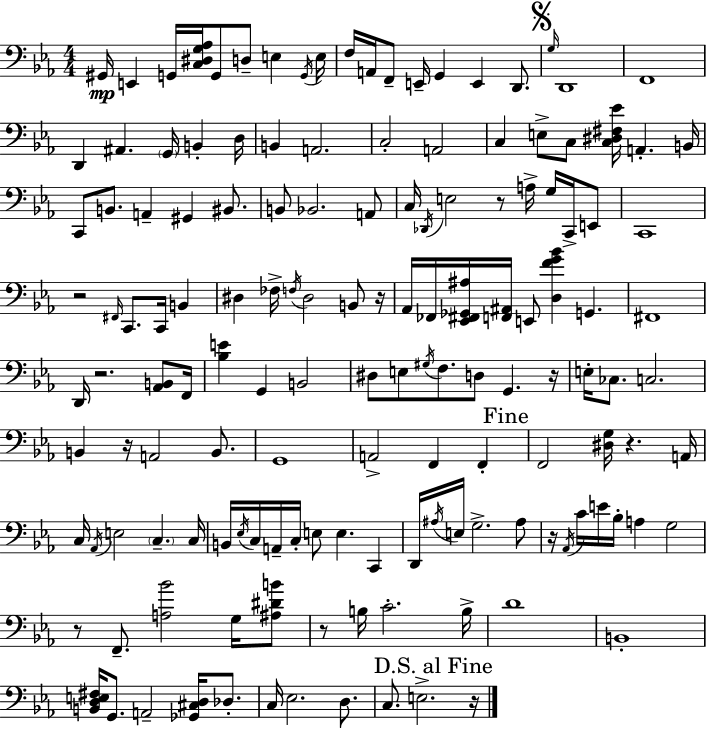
G#2/s E2/q G2/s [C3,D#3,G3,Ab3]/s G2/e D3/e E3/q {G2/s} E3/s F3/s A2/s F2/e E2/s G2/q E2/q D2/e. {G3/s} D2/w F2/w D2/q A#2/q. G2/s B2/q D3/s B2/q A2/h. C3/h A2/h C3/q E3/e C3/e [C3,D#3,F#3,Eb4]/s A2/q. B2/s C2/e B2/e. A2/q G#2/q B#2/e. B2/e Bb2/h. A2/e C3/s {Db2/s} E3/h R/e A3/s G3/s C2/s E2/e C2/w R/h {F#2/s} C2/e. C2/s B2/q D#3/q Fb3/s {F3/s} D#3/h B2/e R/s Ab2/s Fb2/s [Eb2,F#2,Gb2,A#3]/s [F2,A#2]/s E2/e [D3,F4,G4,Bb4]/q G2/q. F#2/w D2/s R/h. [Ab2,B2]/e F2/s [Bb3,E4]/q G2/q B2/h D#3/e E3/e {G#3/s} F3/e. D3/e G2/q. R/s E3/s Cb3/e. C3/h. B2/q R/s A2/h B2/e. G2/w A2/h F2/q F2/q F2/h [D#3,G3]/s R/q. A2/s C3/s {Ab2/s} E3/h C3/q. C3/s B2/s {Eb3/s} C3/s A2/s C3/s E3/e E3/q. C2/q D2/s {A#3/s} E3/s G3/h. A#3/e R/s {Ab2/s} C4/s E4/s Bb3/s A3/q G3/h R/e F2/e. [A3,Bb4]/h G3/s [A#3,D#4,B4]/e R/e B3/s C4/h. B3/s D4/w B2/w [B2,D3,E3,F#3]/s G2/e. A2/h [Gb2,C#3,D3]/s Db3/e. C3/s Eb3/h. D3/e. C3/e. E3/h. R/s